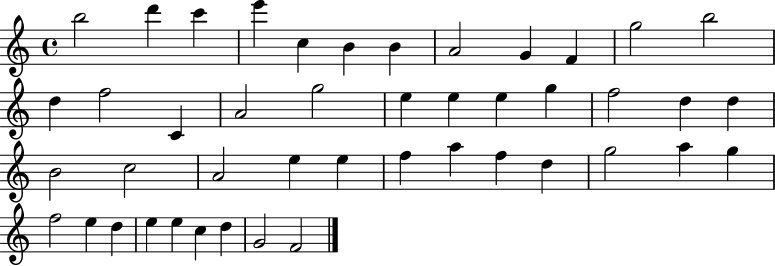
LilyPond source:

{
  \clef treble
  \time 4/4
  \defaultTimeSignature
  \key c \major
  b''2 d'''4 c'''4 | e'''4 c''4 b'4 b'4 | a'2 g'4 f'4 | g''2 b''2 | \break d''4 f''2 c'4 | a'2 g''2 | e''4 e''4 e''4 g''4 | f''2 d''4 d''4 | \break b'2 c''2 | a'2 e''4 e''4 | f''4 a''4 f''4 d''4 | g''2 a''4 g''4 | \break f''2 e''4 d''4 | e''4 e''4 c''4 d''4 | g'2 f'2 | \bar "|."
}